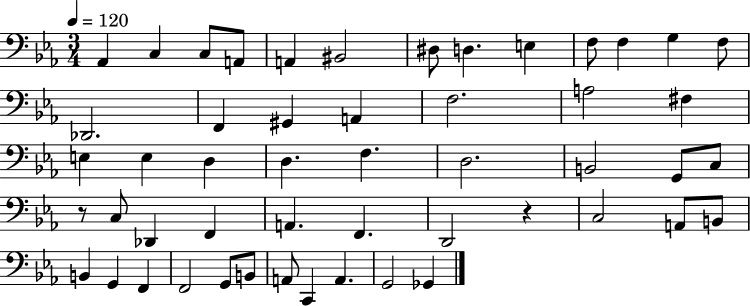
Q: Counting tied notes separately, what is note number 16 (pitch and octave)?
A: G#2